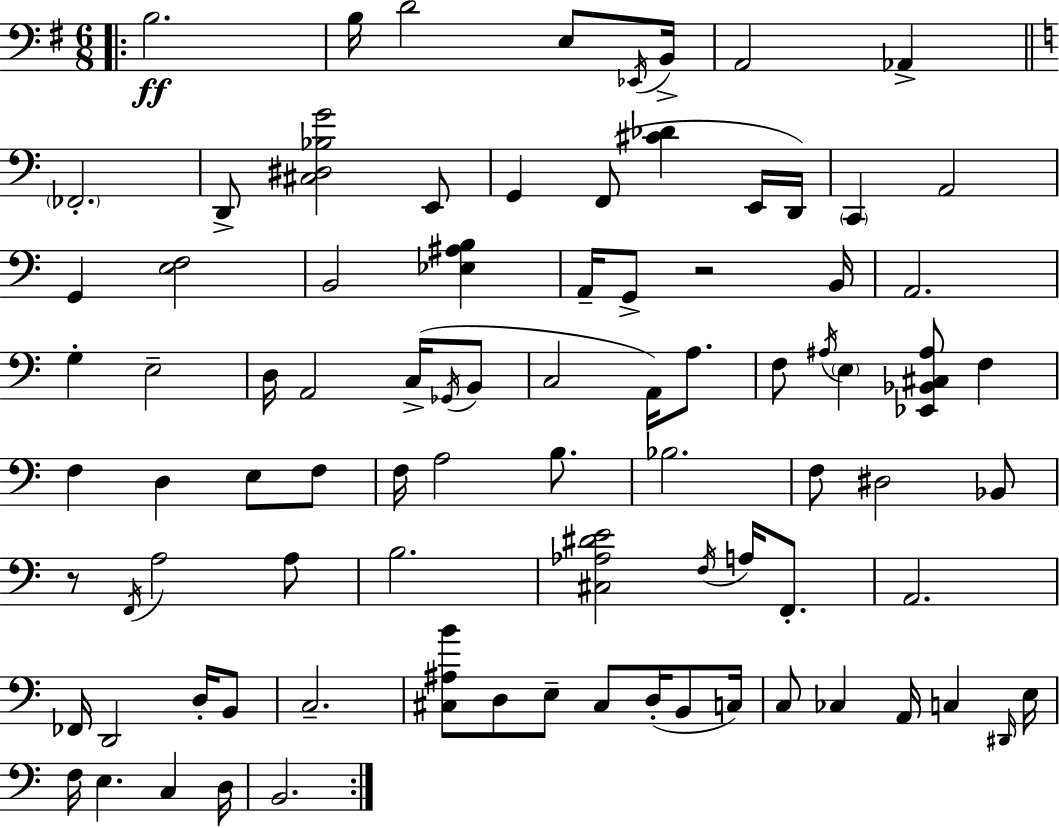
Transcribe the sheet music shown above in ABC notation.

X:1
T:
M:6/8
L:1/8
K:Em clef=bass
|: !ff!B,6 | B,/2 D4 E, {/_E,,/2} !accent!B,,/2 | A,,4 !accent!_A,,2 ||
K:C clef=bass
._F,,6 | !accent!D,, [^C,^D,_B,G]4 E,, | G,,2 (F,, [^C_D]2 E,,/2 =D,,/2) | C,,2 A,,4 |
G,,2 [E,F,]4 | B,,4 [_E,^A,B,]2 | !tenuto!A,,/2 !accent!G,, z4 B,,/2 | A,,6 |
.G,2 !tenuto!E,4 | D,/2 A,,4 (!accent!C,/2 {/_G,,/2} B,, | C,4 A,,/2) A,3/2 | F, {/^A,/2} E,2 [_E,,_B,,^C,^A,] F,2 |
F,2 D,2 E, F, | F,/2 A,4 B,3/2 | _B,6 | F, ^D,4 _B,, |
z {/F,,/2} A,4 A, | B,6 | [^C,_A,^DE]4 {/F,/2} =A,/2 .F,,3/2 | A,,6 |
_F,,/2 D,,4 .D,/2 B,, | !tenuto!C,6 | [^C,^A,B] D, !tenuto!E, ^C, (.D,/2 B,, =C,/2) | C, _C,2 A,,/2 =C,2 {^D,,/2} E,/2 |
F,/2 E,3 C,2 D,/2 | B,,6 :|